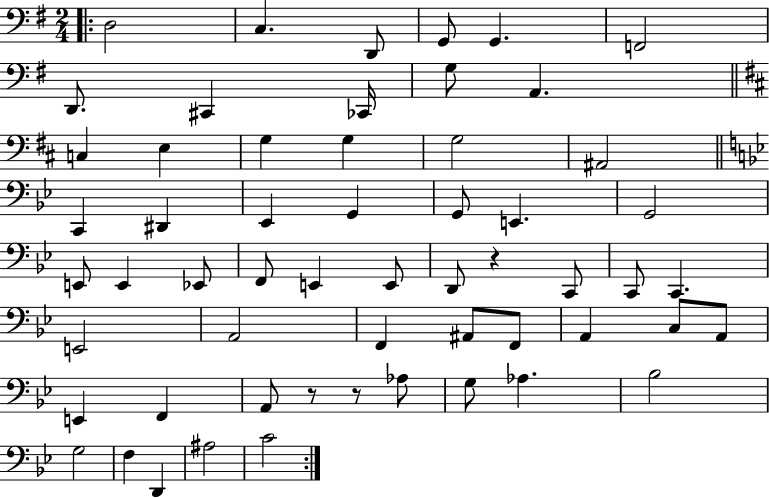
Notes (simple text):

D3/h C3/q. D2/e G2/e G2/q. F2/h D2/e. C#2/q Cb2/s G3/e A2/q. C3/q E3/q G3/q G3/q G3/h A#2/h C2/q D#2/q Eb2/q G2/q G2/e E2/q. G2/h E2/e E2/q Eb2/e F2/e E2/q E2/e D2/e R/q C2/e C2/e C2/q. E2/h A2/h F2/q A#2/e F2/e A2/q C3/e A2/e E2/q F2/q A2/e R/e R/e Ab3/e G3/e Ab3/q. Bb3/h G3/h F3/q D2/q A#3/h C4/h